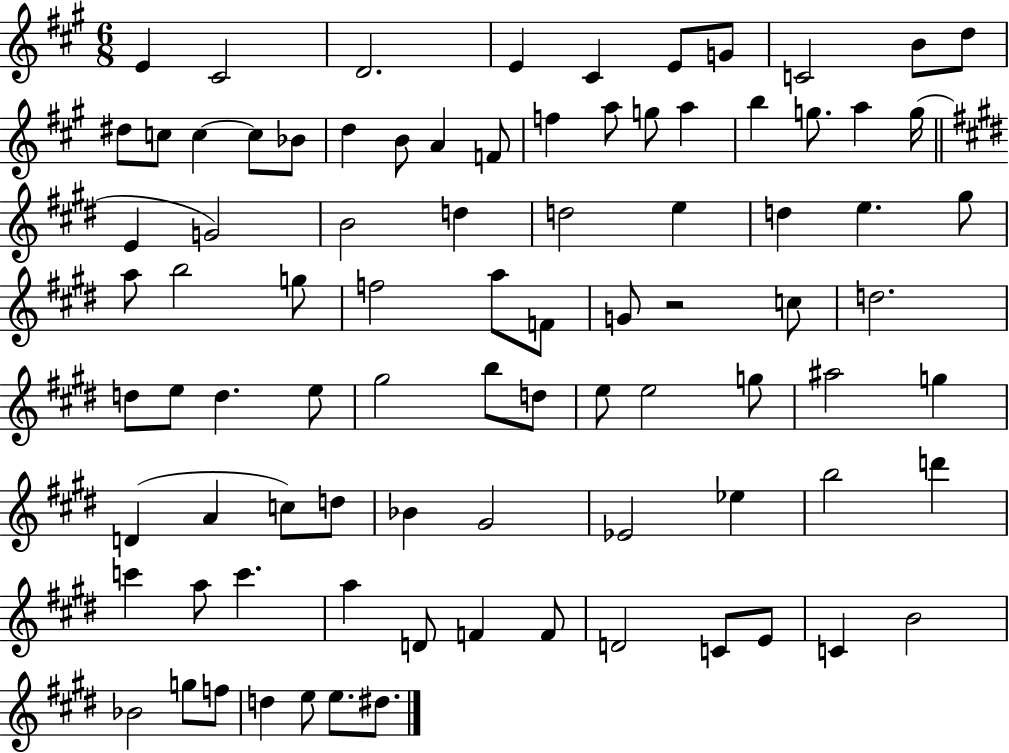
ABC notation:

X:1
T:
M:6/8
L:1/8
K:A
E2 C4 | D6 | E2 C2 E =G | =C4 B d |
^d =c =c2- =c _B | d2 B A2 =F | =f2 a =g a2 | b2 =g3/2 a2 (=g/2 ||
K:E
E2 =G4) | B4 =d2 | =d4 e2 | =d2 e3 g |
a b4 =g | =f4 a =F | =G z4 =c | =d6 |
=d e =d3 e | g4 b =d | e e4 =g | ^a4 =g2 |
(=D2 A2 =c) =d | _B2 G4 | _E4 _e2 | b4 =d'2 |
=c'2 a =c'3 | a2 =D =F2 =F | =D4 =C E | =C2 B4 |
_B4 =g =f | =d2 e e3/2 ^d3/2 |]